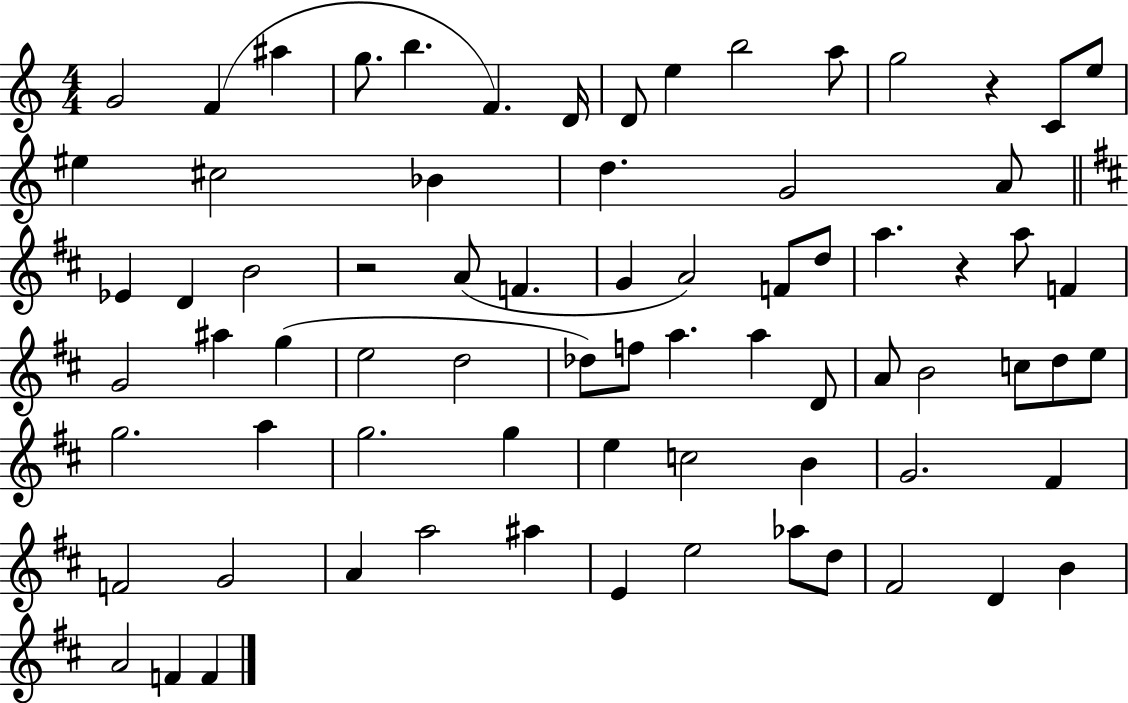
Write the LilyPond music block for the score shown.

{
  \clef treble
  \numericTimeSignature
  \time 4/4
  \key c \major
  g'2 f'4( ais''4 | g''8. b''4. f'4.) d'16 | d'8 e''4 b''2 a''8 | g''2 r4 c'8 e''8 | \break eis''4 cis''2 bes'4 | d''4. g'2 a'8 | \bar "||" \break \key b \minor ees'4 d'4 b'2 | r2 a'8( f'4. | g'4 a'2) f'8 d''8 | a''4. r4 a''8 f'4 | \break g'2 ais''4 g''4( | e''2 d''2 | des''8) f''8 a''4. a''4 d'8 | a'8 b'2 c''8 d''8 e''8 | \break g''2. a''4 | g''2. g''4 | e''4 c''2 b'4 | g'2. fis'4 | \break f'2 g'2 | a'4 a''2 ais''4 | e'4 e''2 aes''8 d''8 | fis'2 d'4 b'4 | \break a'2 f'4 f'4 | \bar "|."
}